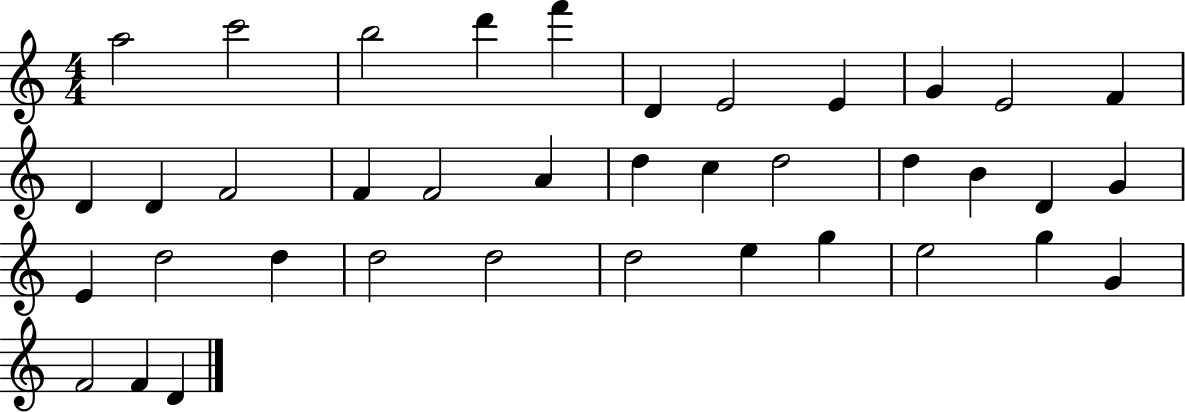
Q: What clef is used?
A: treble